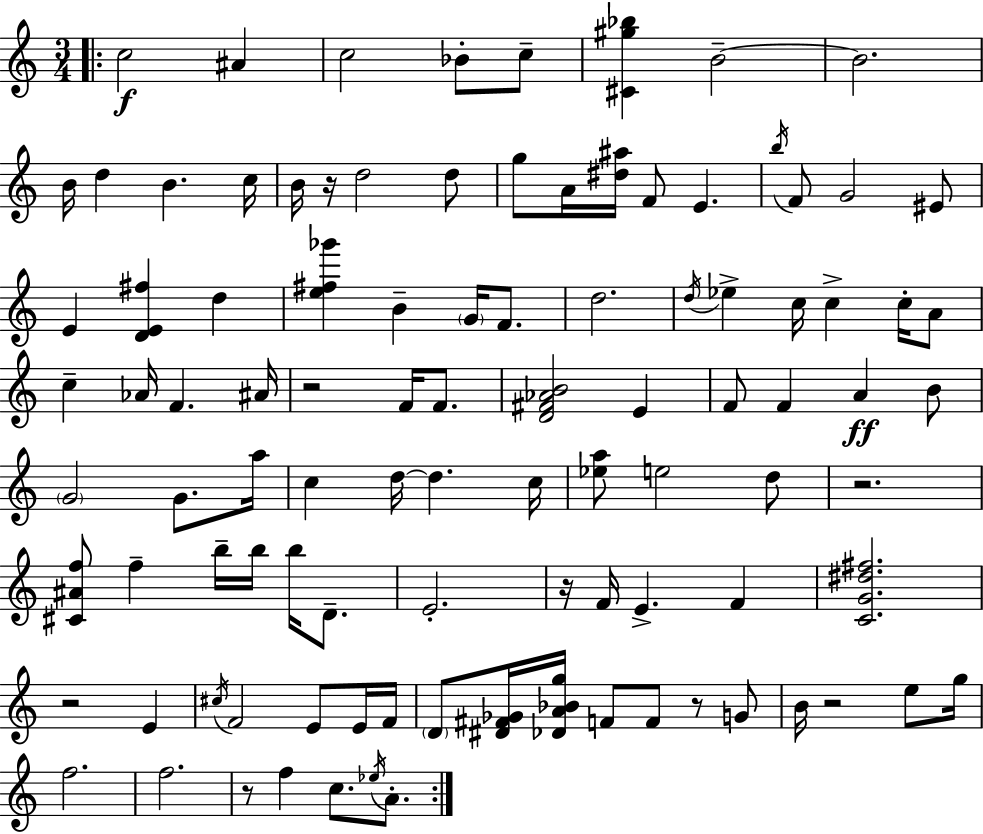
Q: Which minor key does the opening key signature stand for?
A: A minor